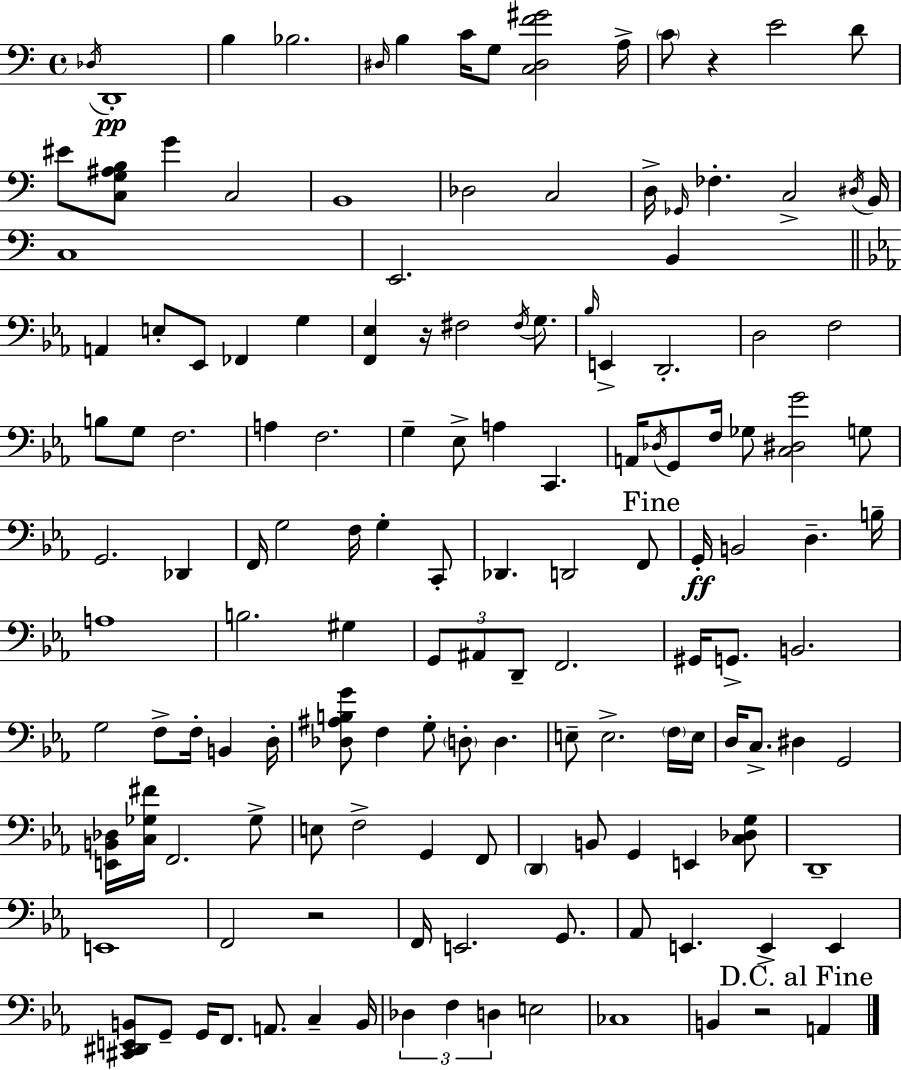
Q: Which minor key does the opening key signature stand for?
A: A minor